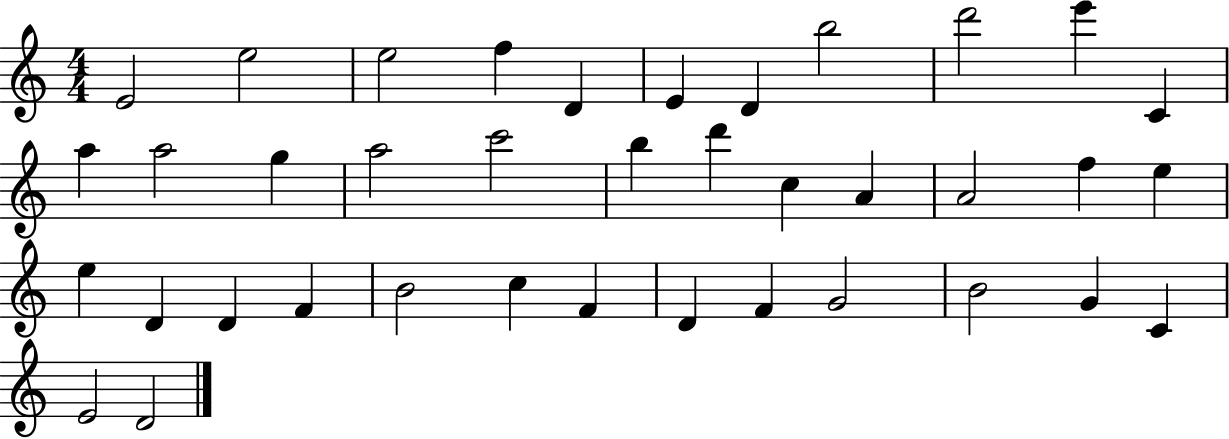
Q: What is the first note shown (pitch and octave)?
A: E4